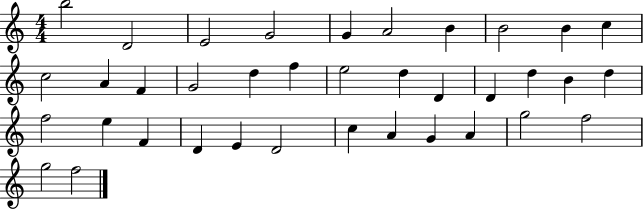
B5/h D4/h E4/h G4/h G4/q A4/h B4/q B4/h B4/q C5/q C5/h A4/q F4/q G4/h D5/q F5/q E5/h D5/q D4/q D4/q D5/q B4/q D5/q F5/h E5/q F4/q D4/q E4/q D4/h C5/q A4/q G4/q A4/q G5/h F5/h G5/h F5/h